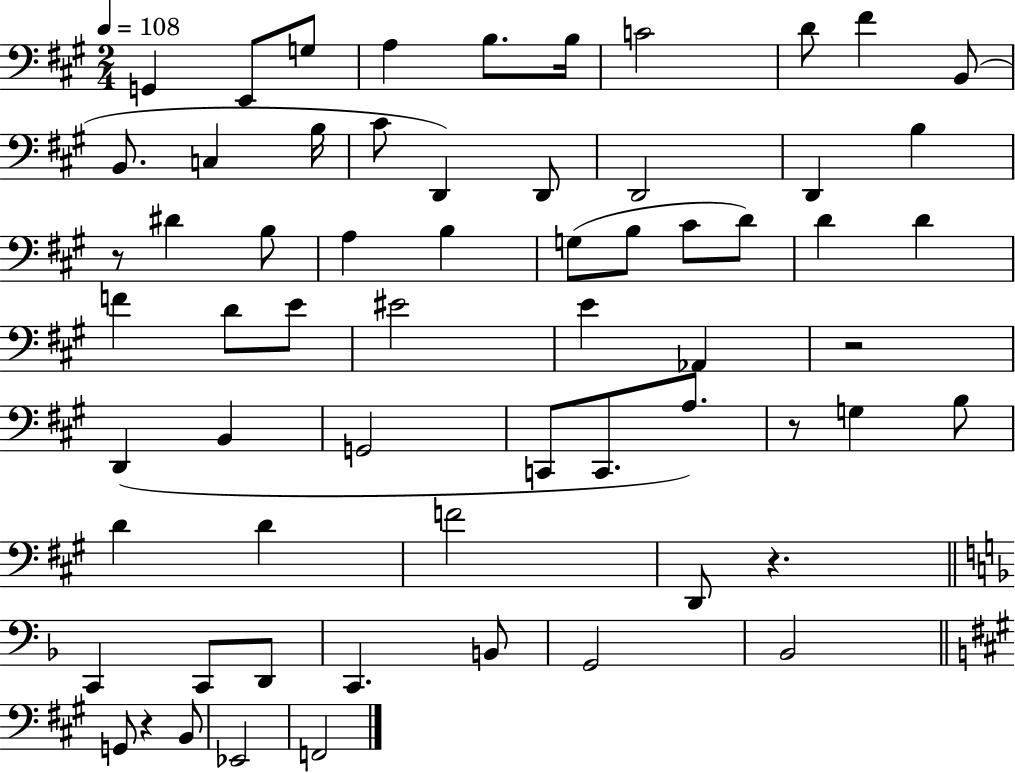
{
  \clef bass
  \numericTimeSignature
  \time 2/4
  \key a \major
  \tempo 4 = 108
  g,4 e,8 g8 | a4 b8. b16 | c'2 | d'8 fis'4 b,8( | \break b,8. c4 b16 | cis'8 d,4) d,8 | d,2 | d,4 b4 | \break r8 dis'4 b8 | a4 b4 | g8( b8 cis'8 d'8) | d'4 d'4 | \break f'4 d'8 e'8 | eis'2 | e'4 aes,4 | r2 | \break d,4( b,4 | g,2 | c,8 c,8. a8.) | r8 g4 b8 | \break d'4 d'4 | f'2 | d,8 r4. | \bar "||" \break \key d \minor c,4 c,8 d,8 | c,4. b,8 | g,2 | bes,2 | \break \bar "||" \break \key a \major g,8 r4 b,8 | ees,2 | f,2 | \bar "|."
}